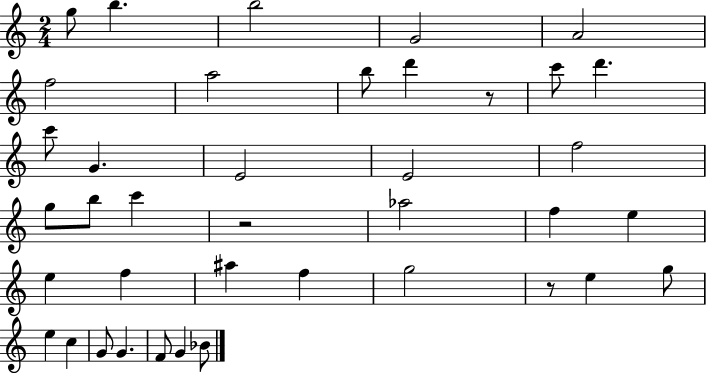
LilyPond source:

{
  \clef treble
  \numericTimeSignature
  \time 2/4
  \key c \major
  g''8 b''4. | b''2 | g'2 | a'2 | \break f''2 | a''2 | b''8 d'''4 r8 | c'''8 d'''4. | \break c'''8 g'4. | e'2 | e'2 | f''2 | \break g''8 b''8 c'''4 | r2 | aes''2 | f''4 e''4 | \break e''4 f''4 | ais''4 f''4 | g''2 | r8 e''4 g''8 | \break e''4 c''4 | g'8 g'4. | f'8 g'4 bes'8 | \bar "|."
}